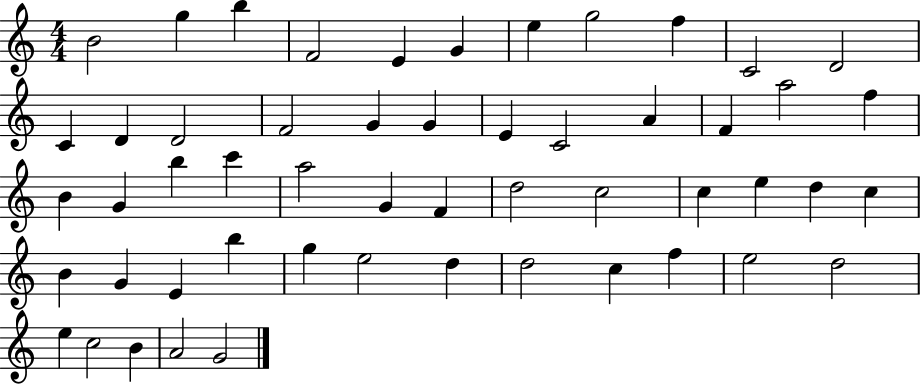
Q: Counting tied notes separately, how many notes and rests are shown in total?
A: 53